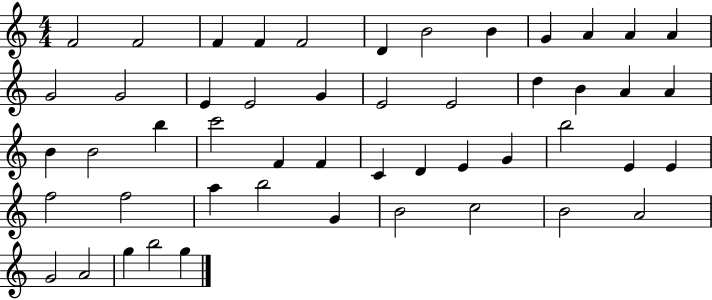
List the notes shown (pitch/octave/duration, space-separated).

F4/h F4/h F4/q F4/q F4/h D4/q B4/h B4/q G4/q A4/q A4/q A4/q G4/h G4/h E4/q E4/h G4/q E4/h E4/h D5/q B4/q A4/q A4/q B4/q B4/h B5/q C6/h F4/q F4/q C4/q D4/q E4/q G4/q B5/h E4/q E4/q F5/h F5/h A5/q B5/h G4/q B4/h C5/h B4/h A4/h G4/h A4/h G5/q B5/h G5/q